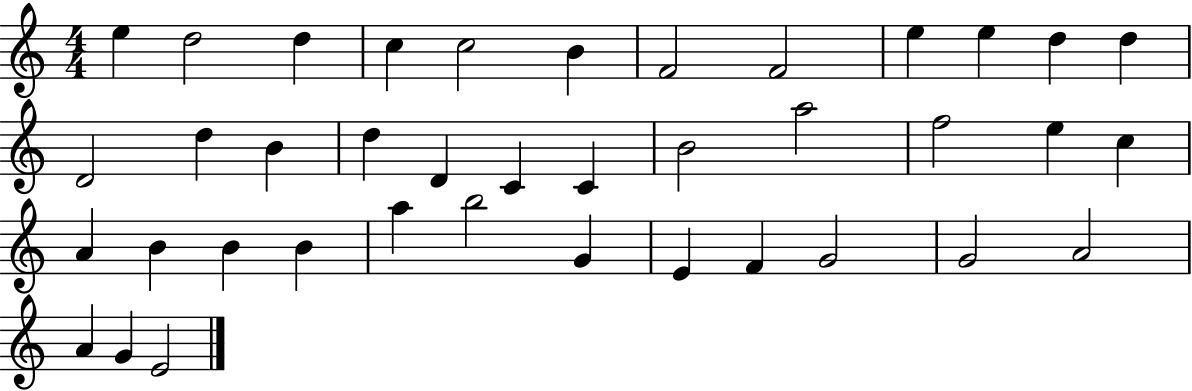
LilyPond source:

{
  \clef treble
  \numericTimeSignature
  \time 4/4
  \key c \major
  e''4 d''2 d''4 | c''4 c''2 b'4 | f'2 f'2 | e''4 e''4 d''4 d''4 | \break d'2 d''4 b'4 | d''4 d'4 c'4 c'4 | b'2 a''2 | f''2 e''4 c''4 | \break a'4 b'4 b'4 b'4 | a''4 b''2 g'4 | e'4 f'4 g'2 | g'2 a'2 | \break a'4 g'4 e'2 | \bar "|."
}